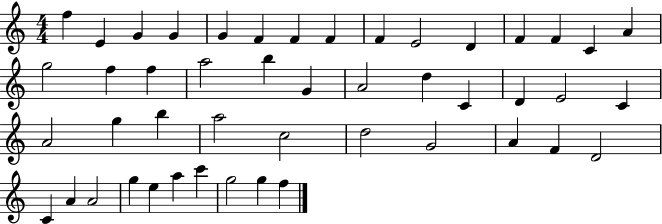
X:1
T:
M:4/4
L:1/8
K:C
f2 E2 G2 G2 | G2 F2 F2 F2 | F2 E4 D2 | F2 F2 C2 A2 |
g4 f2 f2 | a4 b2 G2 | A4 d2 C2 | D2 E4 C2 |
A4 g2 b2 | a4 c4 | d4 G4 | A2 F2 D4 |
C2 A2 A4 | g2 e2 a2 c'2 | g4 g2 f2 |]